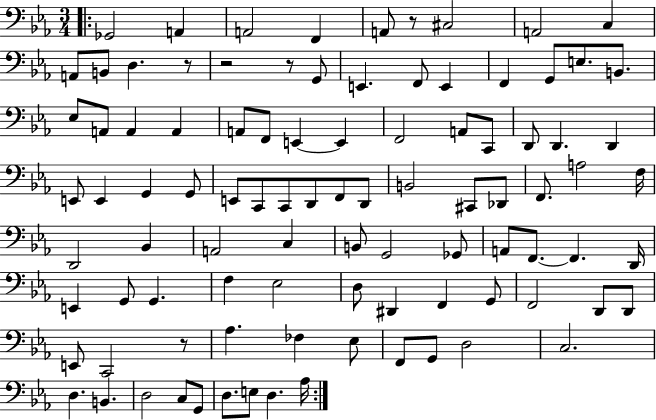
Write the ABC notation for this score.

X:1
T:
M:3/4
L:1/8
K:Eb clef=bass
|: _G,,4 =A,,2 | =A,,4 F,,2 | =A,, z ^C,4 | =A,,4 C,2 |
=A,, =B,, D,3 z | z4 z G,, | =E,,3 F,, =E,,2 | F,,2 G,, =E,3/2 =B,,3/2 |
E, =A,, =A,,2 =A,,2 | =A,, F,, =E,,2- =E,,2 | F,,4 =A,, C,, | D,, D,,3 D,,2 |
=E,, =E,,2 G,,2 G,, | =E,, C,, C,, D,, F,, D,, | =B,,4 ^C,, _D,, | F,,3/2 =A,4 F,/2 |
D,,4 B,,2 | =A,,4 C,2 | =B,, G,,4 _G,, | =A,, F,,3/2- F,,3 D,,/2 |
=E,,2 G,, G,,3 | F,2 E,4 | D, ^D,,2 F,,2 G,, | F,,4 D,, D,, |
=E,, C,,4 z | A,3 _F,2 E, | F,, G,, D,4 | C,6 |
D,3 =B,,3 | D,4 C, G,, | D,3/2 =E, D,3 A,/2 :|